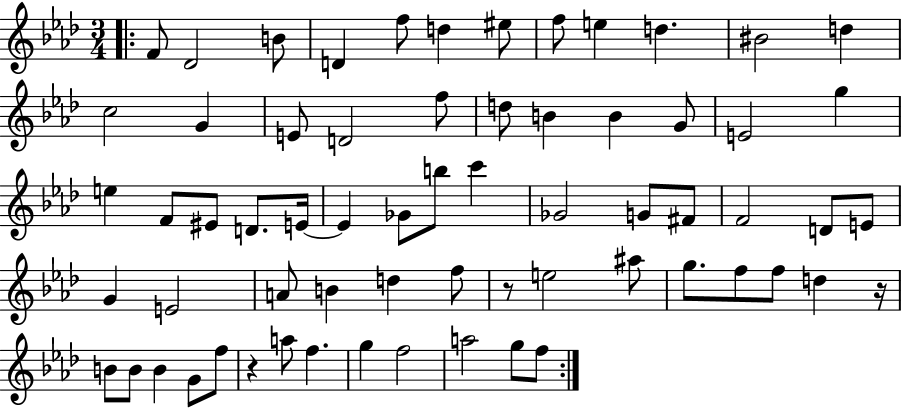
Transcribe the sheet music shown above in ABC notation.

X:1
T:
M:3/4
L:1/8
K:Ab
|: F D4 =B | =D2 f =d2 ^e | f =e2 =d3 | ^B4 =d2 |
c4 G2 | =E =D4 f | =d =B2 =B2 G | =E4 g2 |
=e2 F ^E =D3/2 =E/2- | =E2 _G =b c'2 | _G4 =G ^F | F4 =D =E |
G2 =E4 | =A =B2 =d2 f | z =e4 ^a | g3/2 f f =d2 z/2 |
=B =B =B2 G f | z2 =a f3 | g2 f4 | =a4 g f :|